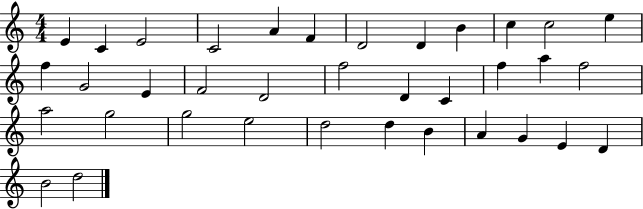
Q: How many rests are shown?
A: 0